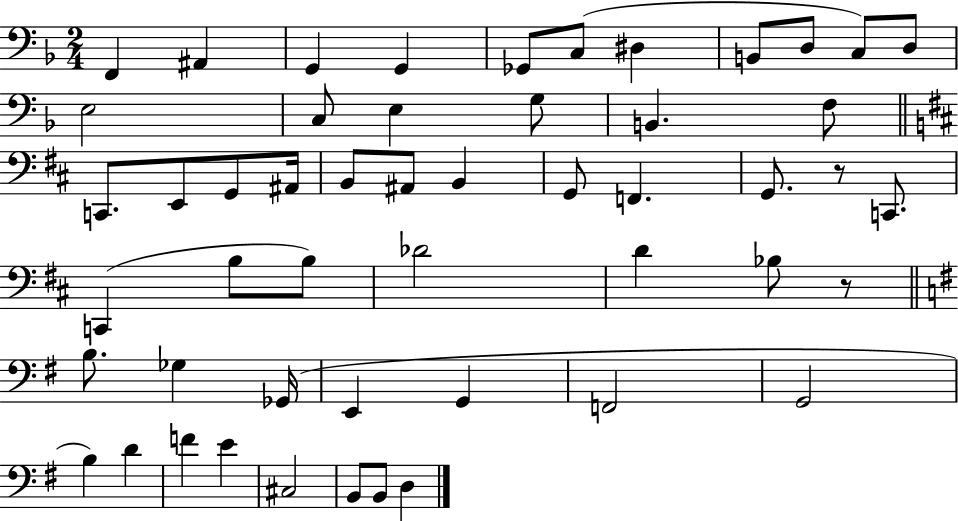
{
  \clef bass
  \numericTimeSignature
  \time 2/4
  \key f \major
  f,4 ais,4 | g,4 g,4 | ges,8 c8( dis4 | b,8 d8 c8) d8 | \break e2 | c8 e4 g8 | b,4. f8 | \bar "||" \break \key d \major c,8. e,8 g,8 ais,16 | b,8 ais,8 b,4 | g,8 f,4. | g,8. r8 c,8. | \break c,4( b8 b8) | des'2 | d'4 bes8 r8 | \bar "||" \break \key e \minor b8. ges4 ges,16( | e,4 g,4 | f,2 | g,2 | \break b4) d'4 | f'4 e'4 | cis2 | b,8 b,8 d4 | \break \bar "|."
}